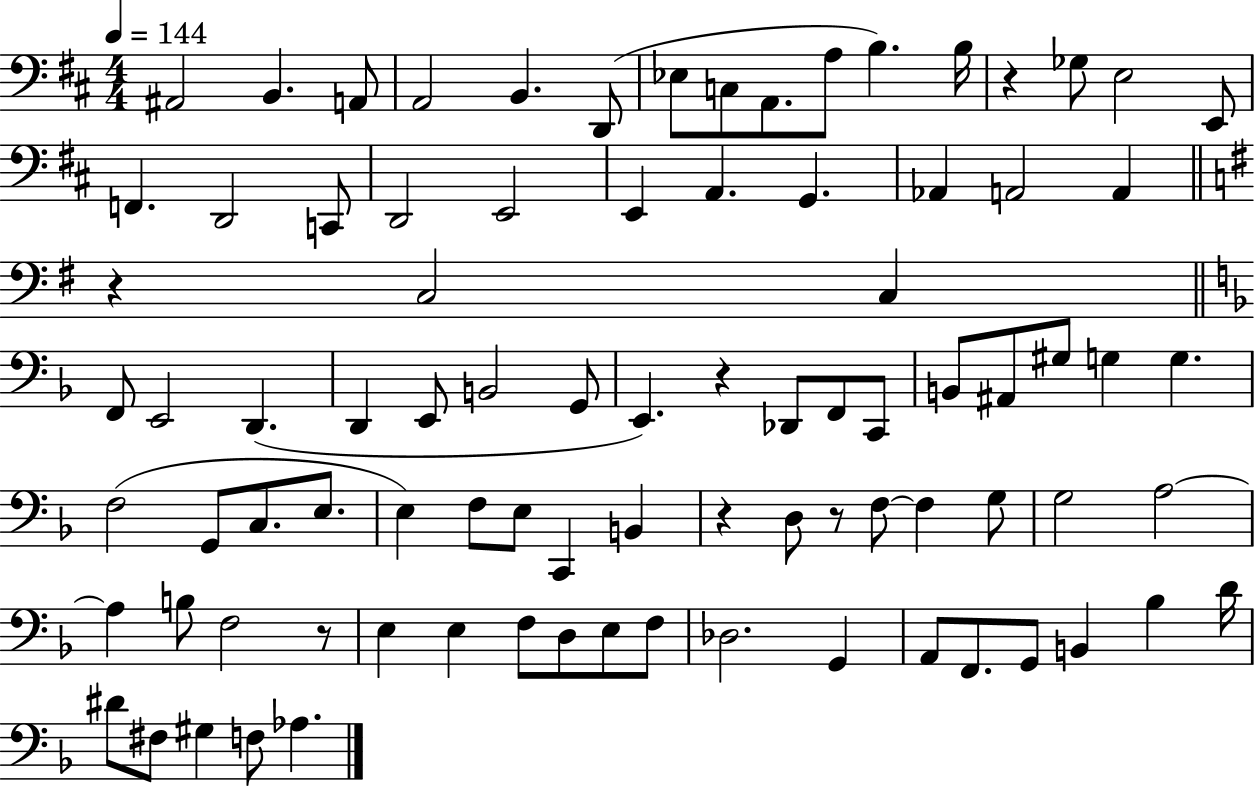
{
  \clef bass
  \numericTimeSignature
  \time 4/4
  \key d \major
  \tempo 4 = 144
  ais,2 b,4. a,8 | a,2 b,4. d,8( | ees8 c8 a,8. a8 b4.) b16 | r4 ges8 e2 e,8 | \break f,4. d,2 c,8 | d,2 e,2 | e,4 a,4. g,4. | aes,4 a,2 a,4 | \break \bar "||" \break \key g \major r4 c2 c4 | \bar "||" \break \key f \major f,8 e,2 d,4.( | d,4 e,8 b,2 g,8 | e,4.) r4 des,8 f,8 c,8 | b,8 ais,8 gis8 g4 g4. | \break f2( g,8 c8. e8. | e4) f8 e8 c,4 b,4 | r4 d8 r8 f8~ f4 g8 | g2 a2~ | \break a4 b8 f2 r8 | e4 e4 f8 d8 e8 f8 | des2. g,4 | a,8 f,8. g,8 b,4 bes4 d'16 | \break dis'8 fis8 gis4 f8 aes4. | \bar "|."
}